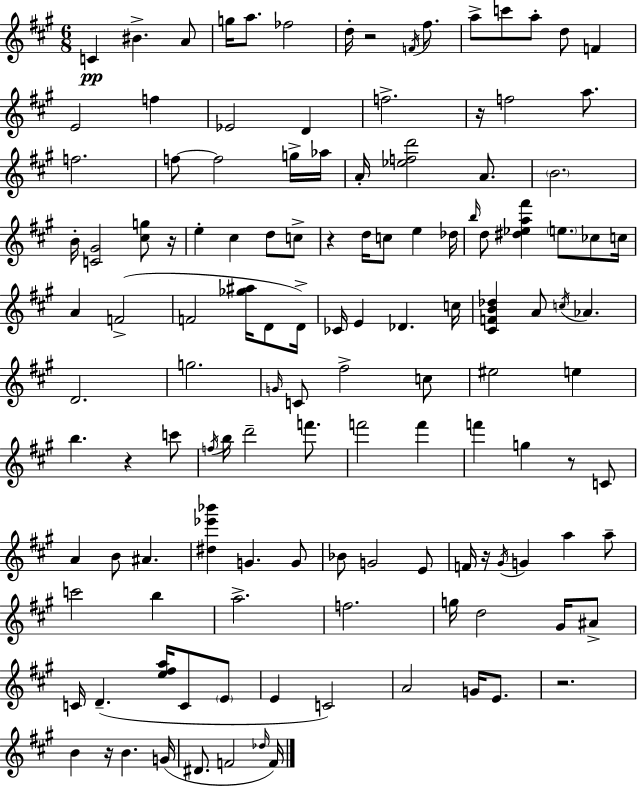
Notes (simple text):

C4/q B#4/q. A4/e G5/s A5/e. Fb5/h D5/s R/h {F4/s} F#5/e. A5/e C6/e A5/e D5/e F4/q E4/h F5/q Eb4/h D4/q F5/h. R/s F5/h A5/e. F5/h. F5/e F5/h G5/s Ab5/s A4/s [Eb5,F5,D6]/h A4/e. B4/h. B4/s [C4,G#4]/h [C#5,G5]/e R/s E5/q C#5/q D5/e C5/e R/q D5/s C5/e E5/q Db5/s {B5/s} D5/e [D#5,Eb5,A5,F#6]/q E5/e. Cb5/e C5/s A4/q F4/h F4/h [Gb5,A#5]/s D4/e D4/s Cb4/s E4/q Db4/q. C5/s [C#4,F4,B4,Db5]/q A4/e {C5/s} Ab4/q. D4/h. G5/h. {G4/s} C4/e F#5/h C5/e E#5/h E5/q B5/q. R/q C6/e {F5/s} B5/s D6/h F6/e. F6/h F6/q F6/q G5/q R/e C4/e A4/q B4/e A#4/q. [D#5,Eb6,Bb6]/q G4/q. G4/e Bb4/e G4/h E4/e F4/s R/s {G#4/s} G4/q A5/q A5/e C6/h B5/q A5/h. F5/h. G5/s D5/h G#4/s A#4/e C4/s D4/q. [E5,F#5,A5]/s C4/e E4/e E4/q C4/h A4/h G4/s E4/e. R/h. B4/q R/s B4/q. G4/s D#4/e. F4/h {Db5/s} F4/s